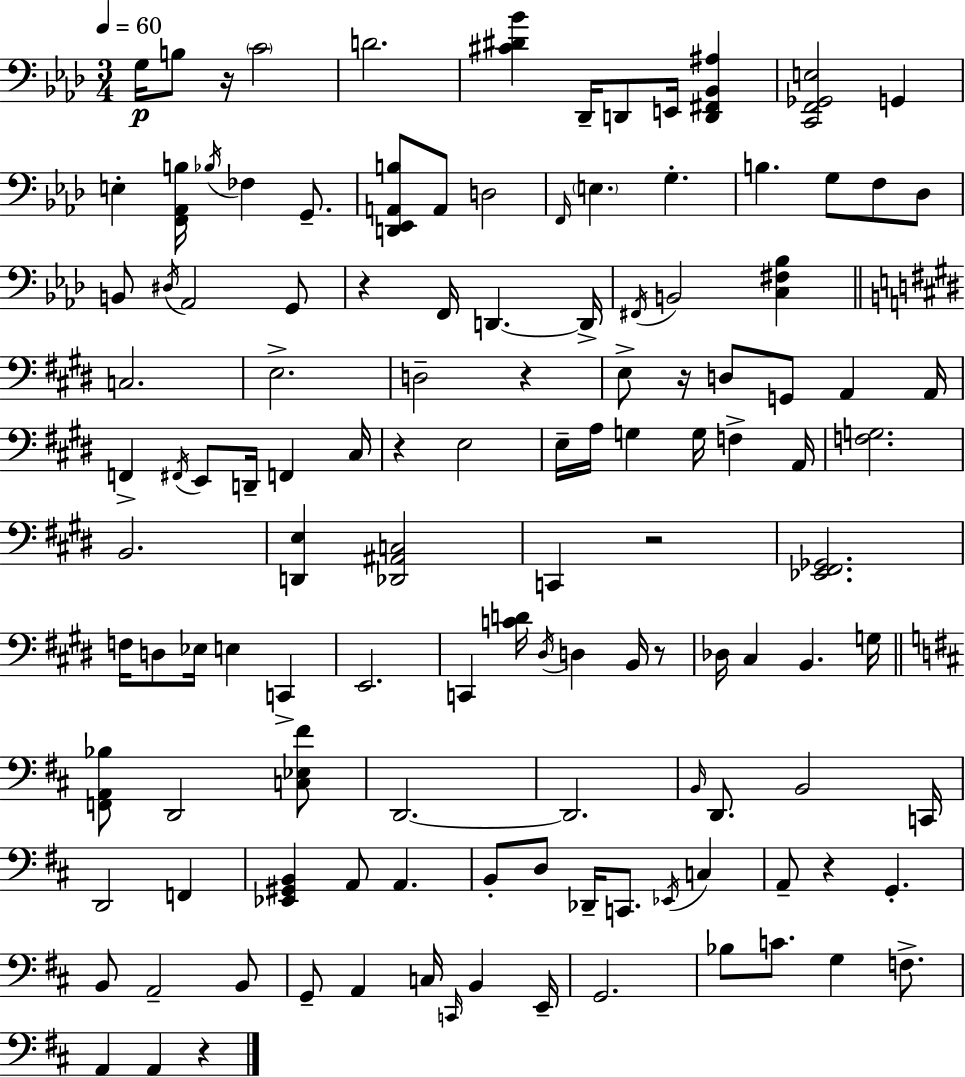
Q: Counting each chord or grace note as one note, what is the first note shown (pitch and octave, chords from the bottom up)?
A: G3